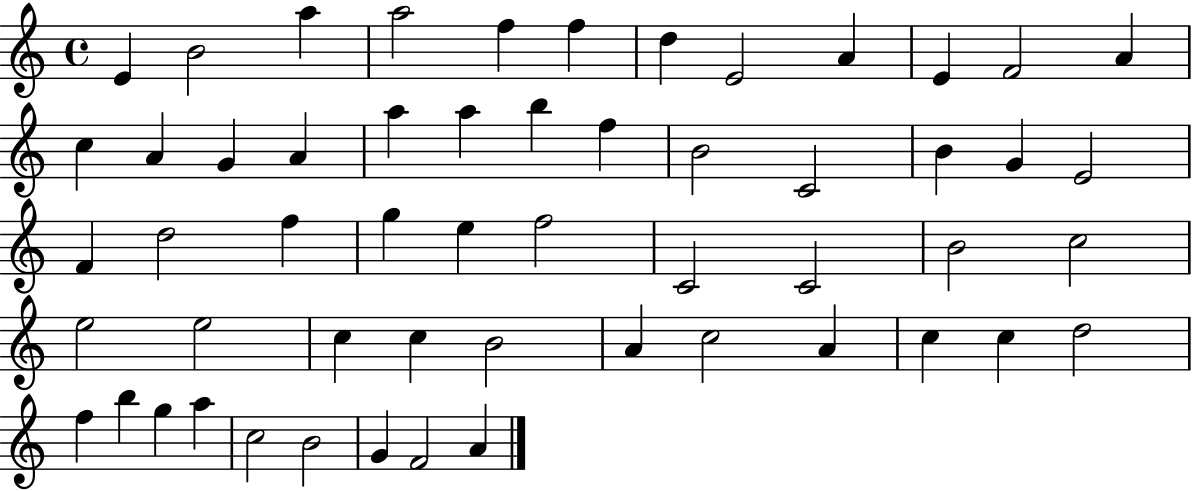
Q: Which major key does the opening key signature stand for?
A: C major